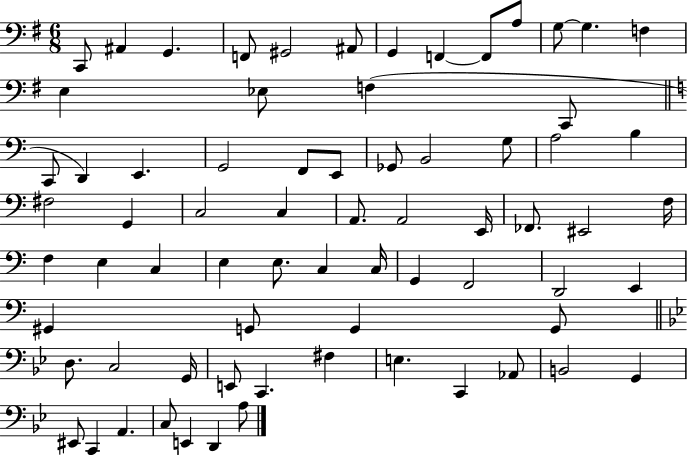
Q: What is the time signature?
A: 6/8